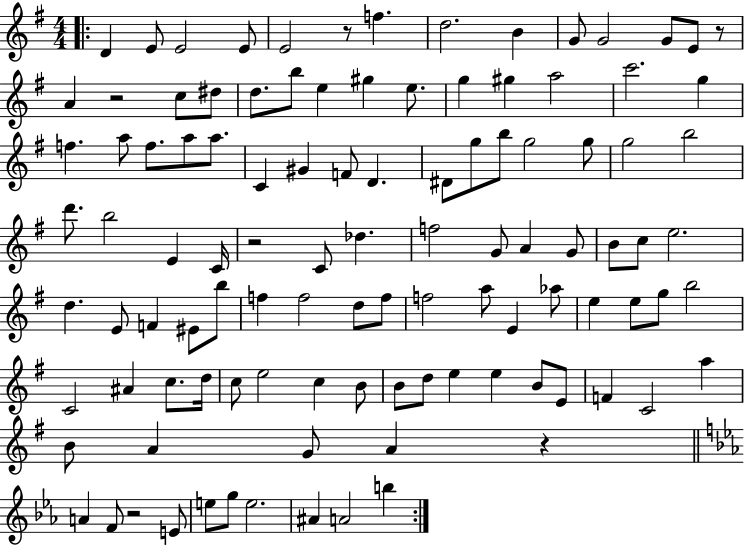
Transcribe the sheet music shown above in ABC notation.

X:1
T:
M:4/4
L:1/8
K:G
|: D2 E E4 E | E4 z =f3 | d6 B2 | G G4 G E z |
A2 z4 c ^d | d3/2 b e2 ^g2 e3/2 | g2 ^g2 a4 | c'6 g2 |
=f3 a =f3/2 a a3/2 | C2 ^G2 =F D3 | ^D g b g4 g | g4 b4 |
d'3/2 b4 E2 C/2 | z4 C _d3 | =f4 G A2 G | B c e6 |
d3 E =F2 ^E b | =f2 =f4 d =f | =f4 a E2 _a | e2 e g b4 |
C4 ^A2 c3/2 d/2 | c e4 c2 B | B d e2 e2 B E | =F2 C4 a2 |
B A2 G A2 z2 ||
K:Eb
=A2 F z4 =E | =e g =e6 | ^A2 =A4 =b2 :|